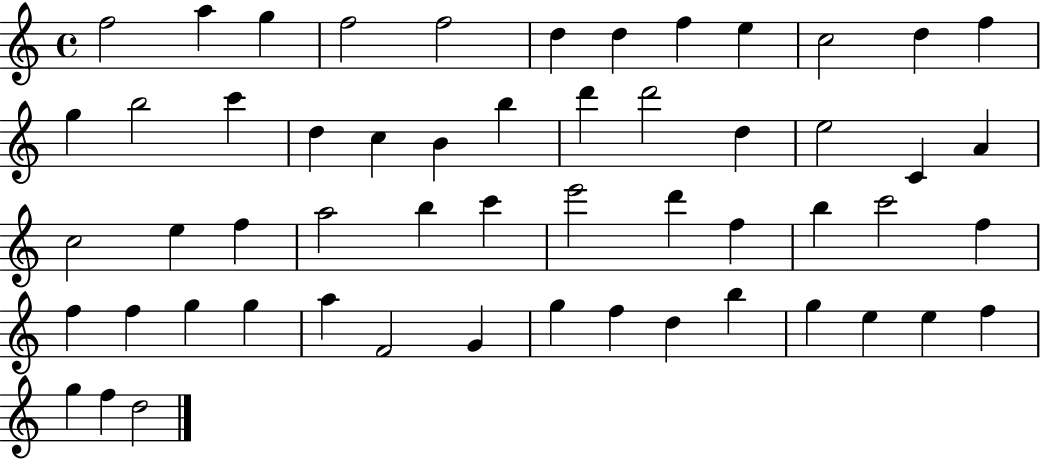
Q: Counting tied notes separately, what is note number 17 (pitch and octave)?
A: C5